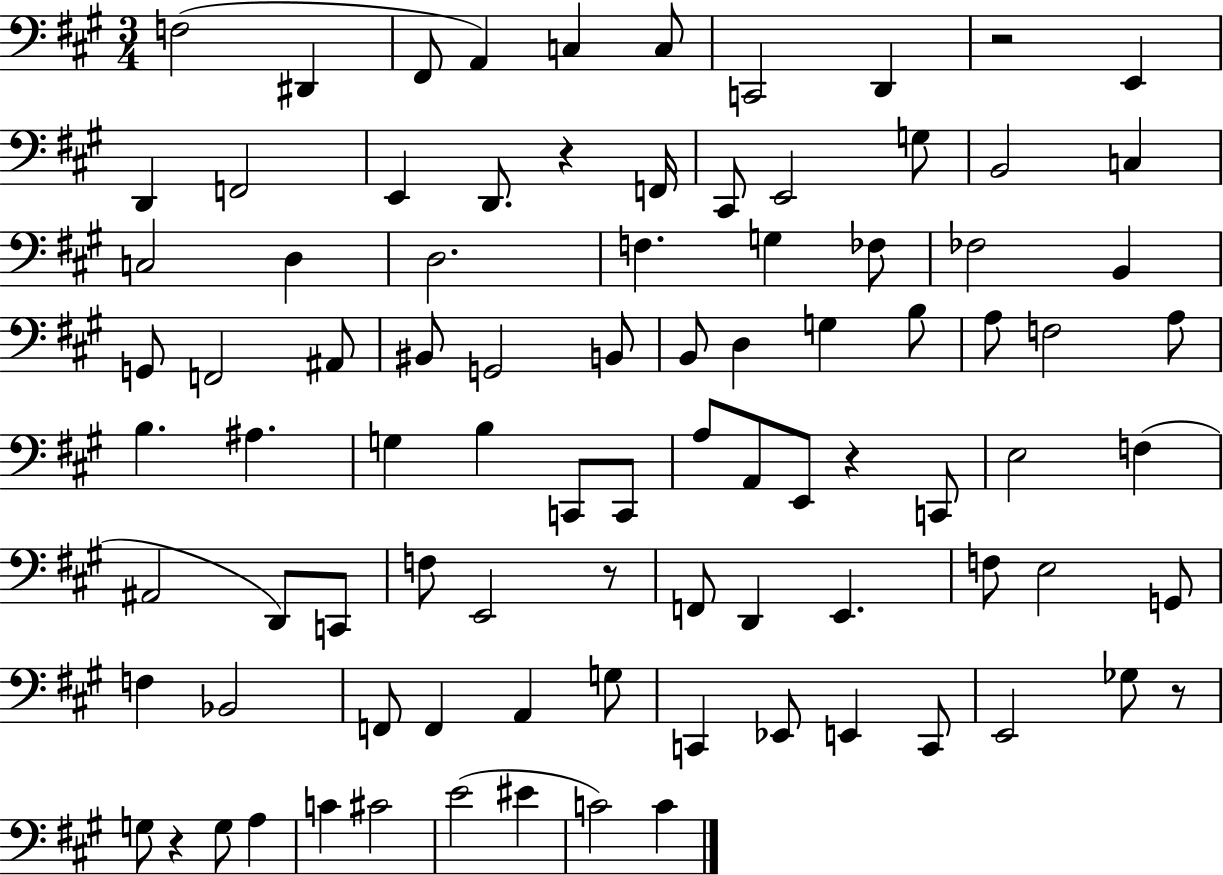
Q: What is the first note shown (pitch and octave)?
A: F3